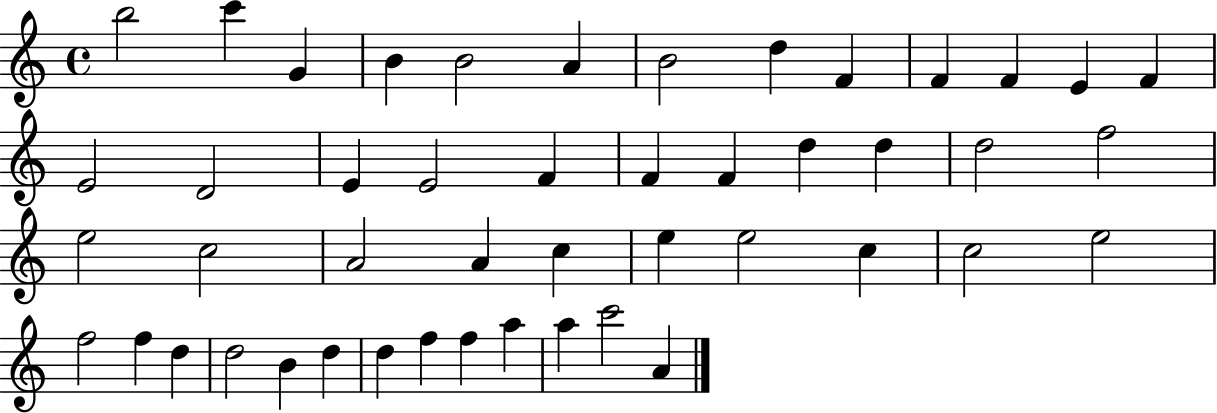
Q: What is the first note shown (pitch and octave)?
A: B5